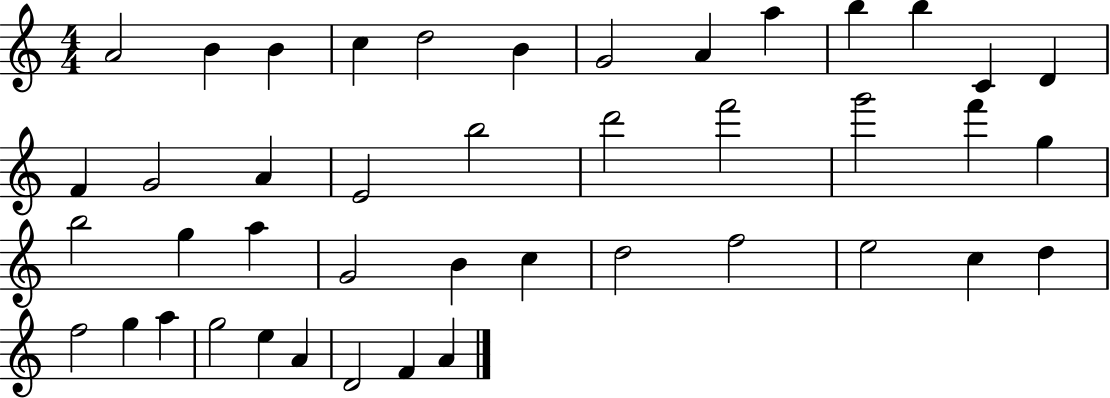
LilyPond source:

{
  \clef treble
  \numericTimeSignature
  \time 4/4
  \key c \major
  a'2 b'4 b'4 | c''4 d''2 b'4 | g'2 a'4 a''4 | b''4 b''4 c'4 d'4 | \break f'4 g'2 a'4 | e'2 b''2 | d'''2 f'''2 | g'''2 f'''4 g''4 | \break b''2 g''4 a''4 | g'2 b'4 c''4 | d''2 f''2 | e''2 c''4 d''4 | \break f''2 g''4 a''4 | g''2 e''4 a'4 | d'2 f'4 a'4 | \bar "|."
}